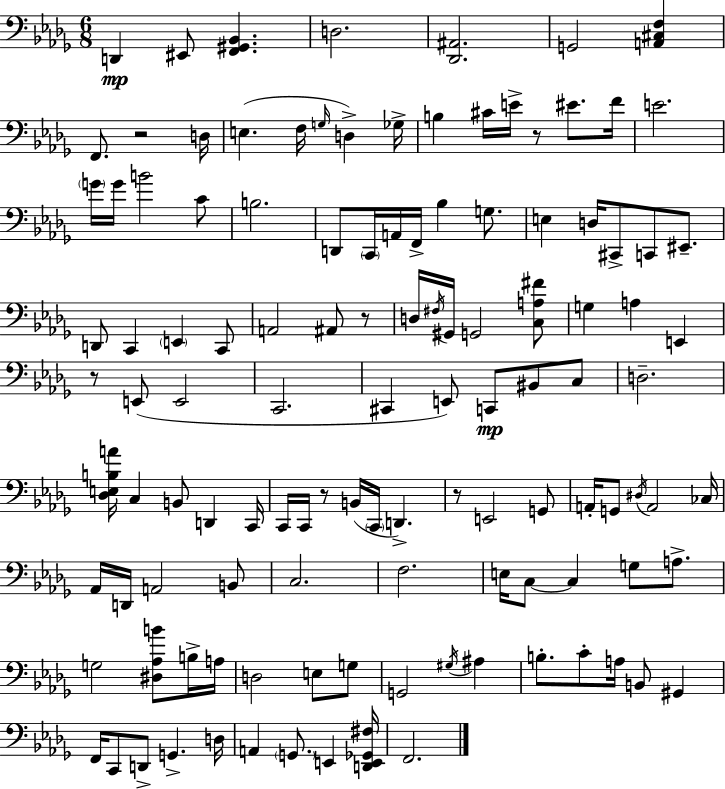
{
  \clef bass
  \numericTimeSignature
  \time 6/8
  \key bes \minor
  d,4\mp eis,8 <f, gis, bes,>4. | d2. | <des, ais,>2. | g,2 <a, cis f>4 | \break f,8. r2 d16 | e4.( f16 \grace { g16 } d4->) ges16-> | b4 cis'16 e'16-> r8 eis'8. f'16 | e'2. | \break \parenthesize g'16 g'16 b'2 c'8 | b2. | d,8 \parenthesize c,16 a,16 f,16-> bes4 g8. | e4 d16 cis,8-> c,8 eis,8.-- | \break d,8 c,4 \parenthesize e,4 c,8 | a,2 ais,8 r8 | d16 \acciaccatura { fis16 } gis,16 g,2 <c a fis'>8 | g4 a4 e,4 | \break r8 e,8( e,2 | c,2. | cis,4 e,8) c,8\mp bis,8 c8 | d2.-- | \break <des e b a'>16 c4 b,8 d,4 c,16 | c,16 c,16 r8 b,16( \parenthesize c,16 d,4.->) | r8 e,2 g,8 | a,16-. g,8 \acciaccatura { dis16 } a,2 ces16 | \break aes,16 d,16 a,2 b,8 | c2. | f2. | e16 c8~ c4 g8 a8.-> | \break g2 <dis aes b'>8 b16-> a16 | d2 e8 g8 | g,2 \acciaccatura { gis16 } ais4 | b8.-. c'8-. a16 b,8 gis,4 | \break f,16 c,8 d,8-> g,4.-> d16 | a,4 \parenthesize g,8. e,4 <d, e, ges, fis>16 | f,2. | \bar "|."
}